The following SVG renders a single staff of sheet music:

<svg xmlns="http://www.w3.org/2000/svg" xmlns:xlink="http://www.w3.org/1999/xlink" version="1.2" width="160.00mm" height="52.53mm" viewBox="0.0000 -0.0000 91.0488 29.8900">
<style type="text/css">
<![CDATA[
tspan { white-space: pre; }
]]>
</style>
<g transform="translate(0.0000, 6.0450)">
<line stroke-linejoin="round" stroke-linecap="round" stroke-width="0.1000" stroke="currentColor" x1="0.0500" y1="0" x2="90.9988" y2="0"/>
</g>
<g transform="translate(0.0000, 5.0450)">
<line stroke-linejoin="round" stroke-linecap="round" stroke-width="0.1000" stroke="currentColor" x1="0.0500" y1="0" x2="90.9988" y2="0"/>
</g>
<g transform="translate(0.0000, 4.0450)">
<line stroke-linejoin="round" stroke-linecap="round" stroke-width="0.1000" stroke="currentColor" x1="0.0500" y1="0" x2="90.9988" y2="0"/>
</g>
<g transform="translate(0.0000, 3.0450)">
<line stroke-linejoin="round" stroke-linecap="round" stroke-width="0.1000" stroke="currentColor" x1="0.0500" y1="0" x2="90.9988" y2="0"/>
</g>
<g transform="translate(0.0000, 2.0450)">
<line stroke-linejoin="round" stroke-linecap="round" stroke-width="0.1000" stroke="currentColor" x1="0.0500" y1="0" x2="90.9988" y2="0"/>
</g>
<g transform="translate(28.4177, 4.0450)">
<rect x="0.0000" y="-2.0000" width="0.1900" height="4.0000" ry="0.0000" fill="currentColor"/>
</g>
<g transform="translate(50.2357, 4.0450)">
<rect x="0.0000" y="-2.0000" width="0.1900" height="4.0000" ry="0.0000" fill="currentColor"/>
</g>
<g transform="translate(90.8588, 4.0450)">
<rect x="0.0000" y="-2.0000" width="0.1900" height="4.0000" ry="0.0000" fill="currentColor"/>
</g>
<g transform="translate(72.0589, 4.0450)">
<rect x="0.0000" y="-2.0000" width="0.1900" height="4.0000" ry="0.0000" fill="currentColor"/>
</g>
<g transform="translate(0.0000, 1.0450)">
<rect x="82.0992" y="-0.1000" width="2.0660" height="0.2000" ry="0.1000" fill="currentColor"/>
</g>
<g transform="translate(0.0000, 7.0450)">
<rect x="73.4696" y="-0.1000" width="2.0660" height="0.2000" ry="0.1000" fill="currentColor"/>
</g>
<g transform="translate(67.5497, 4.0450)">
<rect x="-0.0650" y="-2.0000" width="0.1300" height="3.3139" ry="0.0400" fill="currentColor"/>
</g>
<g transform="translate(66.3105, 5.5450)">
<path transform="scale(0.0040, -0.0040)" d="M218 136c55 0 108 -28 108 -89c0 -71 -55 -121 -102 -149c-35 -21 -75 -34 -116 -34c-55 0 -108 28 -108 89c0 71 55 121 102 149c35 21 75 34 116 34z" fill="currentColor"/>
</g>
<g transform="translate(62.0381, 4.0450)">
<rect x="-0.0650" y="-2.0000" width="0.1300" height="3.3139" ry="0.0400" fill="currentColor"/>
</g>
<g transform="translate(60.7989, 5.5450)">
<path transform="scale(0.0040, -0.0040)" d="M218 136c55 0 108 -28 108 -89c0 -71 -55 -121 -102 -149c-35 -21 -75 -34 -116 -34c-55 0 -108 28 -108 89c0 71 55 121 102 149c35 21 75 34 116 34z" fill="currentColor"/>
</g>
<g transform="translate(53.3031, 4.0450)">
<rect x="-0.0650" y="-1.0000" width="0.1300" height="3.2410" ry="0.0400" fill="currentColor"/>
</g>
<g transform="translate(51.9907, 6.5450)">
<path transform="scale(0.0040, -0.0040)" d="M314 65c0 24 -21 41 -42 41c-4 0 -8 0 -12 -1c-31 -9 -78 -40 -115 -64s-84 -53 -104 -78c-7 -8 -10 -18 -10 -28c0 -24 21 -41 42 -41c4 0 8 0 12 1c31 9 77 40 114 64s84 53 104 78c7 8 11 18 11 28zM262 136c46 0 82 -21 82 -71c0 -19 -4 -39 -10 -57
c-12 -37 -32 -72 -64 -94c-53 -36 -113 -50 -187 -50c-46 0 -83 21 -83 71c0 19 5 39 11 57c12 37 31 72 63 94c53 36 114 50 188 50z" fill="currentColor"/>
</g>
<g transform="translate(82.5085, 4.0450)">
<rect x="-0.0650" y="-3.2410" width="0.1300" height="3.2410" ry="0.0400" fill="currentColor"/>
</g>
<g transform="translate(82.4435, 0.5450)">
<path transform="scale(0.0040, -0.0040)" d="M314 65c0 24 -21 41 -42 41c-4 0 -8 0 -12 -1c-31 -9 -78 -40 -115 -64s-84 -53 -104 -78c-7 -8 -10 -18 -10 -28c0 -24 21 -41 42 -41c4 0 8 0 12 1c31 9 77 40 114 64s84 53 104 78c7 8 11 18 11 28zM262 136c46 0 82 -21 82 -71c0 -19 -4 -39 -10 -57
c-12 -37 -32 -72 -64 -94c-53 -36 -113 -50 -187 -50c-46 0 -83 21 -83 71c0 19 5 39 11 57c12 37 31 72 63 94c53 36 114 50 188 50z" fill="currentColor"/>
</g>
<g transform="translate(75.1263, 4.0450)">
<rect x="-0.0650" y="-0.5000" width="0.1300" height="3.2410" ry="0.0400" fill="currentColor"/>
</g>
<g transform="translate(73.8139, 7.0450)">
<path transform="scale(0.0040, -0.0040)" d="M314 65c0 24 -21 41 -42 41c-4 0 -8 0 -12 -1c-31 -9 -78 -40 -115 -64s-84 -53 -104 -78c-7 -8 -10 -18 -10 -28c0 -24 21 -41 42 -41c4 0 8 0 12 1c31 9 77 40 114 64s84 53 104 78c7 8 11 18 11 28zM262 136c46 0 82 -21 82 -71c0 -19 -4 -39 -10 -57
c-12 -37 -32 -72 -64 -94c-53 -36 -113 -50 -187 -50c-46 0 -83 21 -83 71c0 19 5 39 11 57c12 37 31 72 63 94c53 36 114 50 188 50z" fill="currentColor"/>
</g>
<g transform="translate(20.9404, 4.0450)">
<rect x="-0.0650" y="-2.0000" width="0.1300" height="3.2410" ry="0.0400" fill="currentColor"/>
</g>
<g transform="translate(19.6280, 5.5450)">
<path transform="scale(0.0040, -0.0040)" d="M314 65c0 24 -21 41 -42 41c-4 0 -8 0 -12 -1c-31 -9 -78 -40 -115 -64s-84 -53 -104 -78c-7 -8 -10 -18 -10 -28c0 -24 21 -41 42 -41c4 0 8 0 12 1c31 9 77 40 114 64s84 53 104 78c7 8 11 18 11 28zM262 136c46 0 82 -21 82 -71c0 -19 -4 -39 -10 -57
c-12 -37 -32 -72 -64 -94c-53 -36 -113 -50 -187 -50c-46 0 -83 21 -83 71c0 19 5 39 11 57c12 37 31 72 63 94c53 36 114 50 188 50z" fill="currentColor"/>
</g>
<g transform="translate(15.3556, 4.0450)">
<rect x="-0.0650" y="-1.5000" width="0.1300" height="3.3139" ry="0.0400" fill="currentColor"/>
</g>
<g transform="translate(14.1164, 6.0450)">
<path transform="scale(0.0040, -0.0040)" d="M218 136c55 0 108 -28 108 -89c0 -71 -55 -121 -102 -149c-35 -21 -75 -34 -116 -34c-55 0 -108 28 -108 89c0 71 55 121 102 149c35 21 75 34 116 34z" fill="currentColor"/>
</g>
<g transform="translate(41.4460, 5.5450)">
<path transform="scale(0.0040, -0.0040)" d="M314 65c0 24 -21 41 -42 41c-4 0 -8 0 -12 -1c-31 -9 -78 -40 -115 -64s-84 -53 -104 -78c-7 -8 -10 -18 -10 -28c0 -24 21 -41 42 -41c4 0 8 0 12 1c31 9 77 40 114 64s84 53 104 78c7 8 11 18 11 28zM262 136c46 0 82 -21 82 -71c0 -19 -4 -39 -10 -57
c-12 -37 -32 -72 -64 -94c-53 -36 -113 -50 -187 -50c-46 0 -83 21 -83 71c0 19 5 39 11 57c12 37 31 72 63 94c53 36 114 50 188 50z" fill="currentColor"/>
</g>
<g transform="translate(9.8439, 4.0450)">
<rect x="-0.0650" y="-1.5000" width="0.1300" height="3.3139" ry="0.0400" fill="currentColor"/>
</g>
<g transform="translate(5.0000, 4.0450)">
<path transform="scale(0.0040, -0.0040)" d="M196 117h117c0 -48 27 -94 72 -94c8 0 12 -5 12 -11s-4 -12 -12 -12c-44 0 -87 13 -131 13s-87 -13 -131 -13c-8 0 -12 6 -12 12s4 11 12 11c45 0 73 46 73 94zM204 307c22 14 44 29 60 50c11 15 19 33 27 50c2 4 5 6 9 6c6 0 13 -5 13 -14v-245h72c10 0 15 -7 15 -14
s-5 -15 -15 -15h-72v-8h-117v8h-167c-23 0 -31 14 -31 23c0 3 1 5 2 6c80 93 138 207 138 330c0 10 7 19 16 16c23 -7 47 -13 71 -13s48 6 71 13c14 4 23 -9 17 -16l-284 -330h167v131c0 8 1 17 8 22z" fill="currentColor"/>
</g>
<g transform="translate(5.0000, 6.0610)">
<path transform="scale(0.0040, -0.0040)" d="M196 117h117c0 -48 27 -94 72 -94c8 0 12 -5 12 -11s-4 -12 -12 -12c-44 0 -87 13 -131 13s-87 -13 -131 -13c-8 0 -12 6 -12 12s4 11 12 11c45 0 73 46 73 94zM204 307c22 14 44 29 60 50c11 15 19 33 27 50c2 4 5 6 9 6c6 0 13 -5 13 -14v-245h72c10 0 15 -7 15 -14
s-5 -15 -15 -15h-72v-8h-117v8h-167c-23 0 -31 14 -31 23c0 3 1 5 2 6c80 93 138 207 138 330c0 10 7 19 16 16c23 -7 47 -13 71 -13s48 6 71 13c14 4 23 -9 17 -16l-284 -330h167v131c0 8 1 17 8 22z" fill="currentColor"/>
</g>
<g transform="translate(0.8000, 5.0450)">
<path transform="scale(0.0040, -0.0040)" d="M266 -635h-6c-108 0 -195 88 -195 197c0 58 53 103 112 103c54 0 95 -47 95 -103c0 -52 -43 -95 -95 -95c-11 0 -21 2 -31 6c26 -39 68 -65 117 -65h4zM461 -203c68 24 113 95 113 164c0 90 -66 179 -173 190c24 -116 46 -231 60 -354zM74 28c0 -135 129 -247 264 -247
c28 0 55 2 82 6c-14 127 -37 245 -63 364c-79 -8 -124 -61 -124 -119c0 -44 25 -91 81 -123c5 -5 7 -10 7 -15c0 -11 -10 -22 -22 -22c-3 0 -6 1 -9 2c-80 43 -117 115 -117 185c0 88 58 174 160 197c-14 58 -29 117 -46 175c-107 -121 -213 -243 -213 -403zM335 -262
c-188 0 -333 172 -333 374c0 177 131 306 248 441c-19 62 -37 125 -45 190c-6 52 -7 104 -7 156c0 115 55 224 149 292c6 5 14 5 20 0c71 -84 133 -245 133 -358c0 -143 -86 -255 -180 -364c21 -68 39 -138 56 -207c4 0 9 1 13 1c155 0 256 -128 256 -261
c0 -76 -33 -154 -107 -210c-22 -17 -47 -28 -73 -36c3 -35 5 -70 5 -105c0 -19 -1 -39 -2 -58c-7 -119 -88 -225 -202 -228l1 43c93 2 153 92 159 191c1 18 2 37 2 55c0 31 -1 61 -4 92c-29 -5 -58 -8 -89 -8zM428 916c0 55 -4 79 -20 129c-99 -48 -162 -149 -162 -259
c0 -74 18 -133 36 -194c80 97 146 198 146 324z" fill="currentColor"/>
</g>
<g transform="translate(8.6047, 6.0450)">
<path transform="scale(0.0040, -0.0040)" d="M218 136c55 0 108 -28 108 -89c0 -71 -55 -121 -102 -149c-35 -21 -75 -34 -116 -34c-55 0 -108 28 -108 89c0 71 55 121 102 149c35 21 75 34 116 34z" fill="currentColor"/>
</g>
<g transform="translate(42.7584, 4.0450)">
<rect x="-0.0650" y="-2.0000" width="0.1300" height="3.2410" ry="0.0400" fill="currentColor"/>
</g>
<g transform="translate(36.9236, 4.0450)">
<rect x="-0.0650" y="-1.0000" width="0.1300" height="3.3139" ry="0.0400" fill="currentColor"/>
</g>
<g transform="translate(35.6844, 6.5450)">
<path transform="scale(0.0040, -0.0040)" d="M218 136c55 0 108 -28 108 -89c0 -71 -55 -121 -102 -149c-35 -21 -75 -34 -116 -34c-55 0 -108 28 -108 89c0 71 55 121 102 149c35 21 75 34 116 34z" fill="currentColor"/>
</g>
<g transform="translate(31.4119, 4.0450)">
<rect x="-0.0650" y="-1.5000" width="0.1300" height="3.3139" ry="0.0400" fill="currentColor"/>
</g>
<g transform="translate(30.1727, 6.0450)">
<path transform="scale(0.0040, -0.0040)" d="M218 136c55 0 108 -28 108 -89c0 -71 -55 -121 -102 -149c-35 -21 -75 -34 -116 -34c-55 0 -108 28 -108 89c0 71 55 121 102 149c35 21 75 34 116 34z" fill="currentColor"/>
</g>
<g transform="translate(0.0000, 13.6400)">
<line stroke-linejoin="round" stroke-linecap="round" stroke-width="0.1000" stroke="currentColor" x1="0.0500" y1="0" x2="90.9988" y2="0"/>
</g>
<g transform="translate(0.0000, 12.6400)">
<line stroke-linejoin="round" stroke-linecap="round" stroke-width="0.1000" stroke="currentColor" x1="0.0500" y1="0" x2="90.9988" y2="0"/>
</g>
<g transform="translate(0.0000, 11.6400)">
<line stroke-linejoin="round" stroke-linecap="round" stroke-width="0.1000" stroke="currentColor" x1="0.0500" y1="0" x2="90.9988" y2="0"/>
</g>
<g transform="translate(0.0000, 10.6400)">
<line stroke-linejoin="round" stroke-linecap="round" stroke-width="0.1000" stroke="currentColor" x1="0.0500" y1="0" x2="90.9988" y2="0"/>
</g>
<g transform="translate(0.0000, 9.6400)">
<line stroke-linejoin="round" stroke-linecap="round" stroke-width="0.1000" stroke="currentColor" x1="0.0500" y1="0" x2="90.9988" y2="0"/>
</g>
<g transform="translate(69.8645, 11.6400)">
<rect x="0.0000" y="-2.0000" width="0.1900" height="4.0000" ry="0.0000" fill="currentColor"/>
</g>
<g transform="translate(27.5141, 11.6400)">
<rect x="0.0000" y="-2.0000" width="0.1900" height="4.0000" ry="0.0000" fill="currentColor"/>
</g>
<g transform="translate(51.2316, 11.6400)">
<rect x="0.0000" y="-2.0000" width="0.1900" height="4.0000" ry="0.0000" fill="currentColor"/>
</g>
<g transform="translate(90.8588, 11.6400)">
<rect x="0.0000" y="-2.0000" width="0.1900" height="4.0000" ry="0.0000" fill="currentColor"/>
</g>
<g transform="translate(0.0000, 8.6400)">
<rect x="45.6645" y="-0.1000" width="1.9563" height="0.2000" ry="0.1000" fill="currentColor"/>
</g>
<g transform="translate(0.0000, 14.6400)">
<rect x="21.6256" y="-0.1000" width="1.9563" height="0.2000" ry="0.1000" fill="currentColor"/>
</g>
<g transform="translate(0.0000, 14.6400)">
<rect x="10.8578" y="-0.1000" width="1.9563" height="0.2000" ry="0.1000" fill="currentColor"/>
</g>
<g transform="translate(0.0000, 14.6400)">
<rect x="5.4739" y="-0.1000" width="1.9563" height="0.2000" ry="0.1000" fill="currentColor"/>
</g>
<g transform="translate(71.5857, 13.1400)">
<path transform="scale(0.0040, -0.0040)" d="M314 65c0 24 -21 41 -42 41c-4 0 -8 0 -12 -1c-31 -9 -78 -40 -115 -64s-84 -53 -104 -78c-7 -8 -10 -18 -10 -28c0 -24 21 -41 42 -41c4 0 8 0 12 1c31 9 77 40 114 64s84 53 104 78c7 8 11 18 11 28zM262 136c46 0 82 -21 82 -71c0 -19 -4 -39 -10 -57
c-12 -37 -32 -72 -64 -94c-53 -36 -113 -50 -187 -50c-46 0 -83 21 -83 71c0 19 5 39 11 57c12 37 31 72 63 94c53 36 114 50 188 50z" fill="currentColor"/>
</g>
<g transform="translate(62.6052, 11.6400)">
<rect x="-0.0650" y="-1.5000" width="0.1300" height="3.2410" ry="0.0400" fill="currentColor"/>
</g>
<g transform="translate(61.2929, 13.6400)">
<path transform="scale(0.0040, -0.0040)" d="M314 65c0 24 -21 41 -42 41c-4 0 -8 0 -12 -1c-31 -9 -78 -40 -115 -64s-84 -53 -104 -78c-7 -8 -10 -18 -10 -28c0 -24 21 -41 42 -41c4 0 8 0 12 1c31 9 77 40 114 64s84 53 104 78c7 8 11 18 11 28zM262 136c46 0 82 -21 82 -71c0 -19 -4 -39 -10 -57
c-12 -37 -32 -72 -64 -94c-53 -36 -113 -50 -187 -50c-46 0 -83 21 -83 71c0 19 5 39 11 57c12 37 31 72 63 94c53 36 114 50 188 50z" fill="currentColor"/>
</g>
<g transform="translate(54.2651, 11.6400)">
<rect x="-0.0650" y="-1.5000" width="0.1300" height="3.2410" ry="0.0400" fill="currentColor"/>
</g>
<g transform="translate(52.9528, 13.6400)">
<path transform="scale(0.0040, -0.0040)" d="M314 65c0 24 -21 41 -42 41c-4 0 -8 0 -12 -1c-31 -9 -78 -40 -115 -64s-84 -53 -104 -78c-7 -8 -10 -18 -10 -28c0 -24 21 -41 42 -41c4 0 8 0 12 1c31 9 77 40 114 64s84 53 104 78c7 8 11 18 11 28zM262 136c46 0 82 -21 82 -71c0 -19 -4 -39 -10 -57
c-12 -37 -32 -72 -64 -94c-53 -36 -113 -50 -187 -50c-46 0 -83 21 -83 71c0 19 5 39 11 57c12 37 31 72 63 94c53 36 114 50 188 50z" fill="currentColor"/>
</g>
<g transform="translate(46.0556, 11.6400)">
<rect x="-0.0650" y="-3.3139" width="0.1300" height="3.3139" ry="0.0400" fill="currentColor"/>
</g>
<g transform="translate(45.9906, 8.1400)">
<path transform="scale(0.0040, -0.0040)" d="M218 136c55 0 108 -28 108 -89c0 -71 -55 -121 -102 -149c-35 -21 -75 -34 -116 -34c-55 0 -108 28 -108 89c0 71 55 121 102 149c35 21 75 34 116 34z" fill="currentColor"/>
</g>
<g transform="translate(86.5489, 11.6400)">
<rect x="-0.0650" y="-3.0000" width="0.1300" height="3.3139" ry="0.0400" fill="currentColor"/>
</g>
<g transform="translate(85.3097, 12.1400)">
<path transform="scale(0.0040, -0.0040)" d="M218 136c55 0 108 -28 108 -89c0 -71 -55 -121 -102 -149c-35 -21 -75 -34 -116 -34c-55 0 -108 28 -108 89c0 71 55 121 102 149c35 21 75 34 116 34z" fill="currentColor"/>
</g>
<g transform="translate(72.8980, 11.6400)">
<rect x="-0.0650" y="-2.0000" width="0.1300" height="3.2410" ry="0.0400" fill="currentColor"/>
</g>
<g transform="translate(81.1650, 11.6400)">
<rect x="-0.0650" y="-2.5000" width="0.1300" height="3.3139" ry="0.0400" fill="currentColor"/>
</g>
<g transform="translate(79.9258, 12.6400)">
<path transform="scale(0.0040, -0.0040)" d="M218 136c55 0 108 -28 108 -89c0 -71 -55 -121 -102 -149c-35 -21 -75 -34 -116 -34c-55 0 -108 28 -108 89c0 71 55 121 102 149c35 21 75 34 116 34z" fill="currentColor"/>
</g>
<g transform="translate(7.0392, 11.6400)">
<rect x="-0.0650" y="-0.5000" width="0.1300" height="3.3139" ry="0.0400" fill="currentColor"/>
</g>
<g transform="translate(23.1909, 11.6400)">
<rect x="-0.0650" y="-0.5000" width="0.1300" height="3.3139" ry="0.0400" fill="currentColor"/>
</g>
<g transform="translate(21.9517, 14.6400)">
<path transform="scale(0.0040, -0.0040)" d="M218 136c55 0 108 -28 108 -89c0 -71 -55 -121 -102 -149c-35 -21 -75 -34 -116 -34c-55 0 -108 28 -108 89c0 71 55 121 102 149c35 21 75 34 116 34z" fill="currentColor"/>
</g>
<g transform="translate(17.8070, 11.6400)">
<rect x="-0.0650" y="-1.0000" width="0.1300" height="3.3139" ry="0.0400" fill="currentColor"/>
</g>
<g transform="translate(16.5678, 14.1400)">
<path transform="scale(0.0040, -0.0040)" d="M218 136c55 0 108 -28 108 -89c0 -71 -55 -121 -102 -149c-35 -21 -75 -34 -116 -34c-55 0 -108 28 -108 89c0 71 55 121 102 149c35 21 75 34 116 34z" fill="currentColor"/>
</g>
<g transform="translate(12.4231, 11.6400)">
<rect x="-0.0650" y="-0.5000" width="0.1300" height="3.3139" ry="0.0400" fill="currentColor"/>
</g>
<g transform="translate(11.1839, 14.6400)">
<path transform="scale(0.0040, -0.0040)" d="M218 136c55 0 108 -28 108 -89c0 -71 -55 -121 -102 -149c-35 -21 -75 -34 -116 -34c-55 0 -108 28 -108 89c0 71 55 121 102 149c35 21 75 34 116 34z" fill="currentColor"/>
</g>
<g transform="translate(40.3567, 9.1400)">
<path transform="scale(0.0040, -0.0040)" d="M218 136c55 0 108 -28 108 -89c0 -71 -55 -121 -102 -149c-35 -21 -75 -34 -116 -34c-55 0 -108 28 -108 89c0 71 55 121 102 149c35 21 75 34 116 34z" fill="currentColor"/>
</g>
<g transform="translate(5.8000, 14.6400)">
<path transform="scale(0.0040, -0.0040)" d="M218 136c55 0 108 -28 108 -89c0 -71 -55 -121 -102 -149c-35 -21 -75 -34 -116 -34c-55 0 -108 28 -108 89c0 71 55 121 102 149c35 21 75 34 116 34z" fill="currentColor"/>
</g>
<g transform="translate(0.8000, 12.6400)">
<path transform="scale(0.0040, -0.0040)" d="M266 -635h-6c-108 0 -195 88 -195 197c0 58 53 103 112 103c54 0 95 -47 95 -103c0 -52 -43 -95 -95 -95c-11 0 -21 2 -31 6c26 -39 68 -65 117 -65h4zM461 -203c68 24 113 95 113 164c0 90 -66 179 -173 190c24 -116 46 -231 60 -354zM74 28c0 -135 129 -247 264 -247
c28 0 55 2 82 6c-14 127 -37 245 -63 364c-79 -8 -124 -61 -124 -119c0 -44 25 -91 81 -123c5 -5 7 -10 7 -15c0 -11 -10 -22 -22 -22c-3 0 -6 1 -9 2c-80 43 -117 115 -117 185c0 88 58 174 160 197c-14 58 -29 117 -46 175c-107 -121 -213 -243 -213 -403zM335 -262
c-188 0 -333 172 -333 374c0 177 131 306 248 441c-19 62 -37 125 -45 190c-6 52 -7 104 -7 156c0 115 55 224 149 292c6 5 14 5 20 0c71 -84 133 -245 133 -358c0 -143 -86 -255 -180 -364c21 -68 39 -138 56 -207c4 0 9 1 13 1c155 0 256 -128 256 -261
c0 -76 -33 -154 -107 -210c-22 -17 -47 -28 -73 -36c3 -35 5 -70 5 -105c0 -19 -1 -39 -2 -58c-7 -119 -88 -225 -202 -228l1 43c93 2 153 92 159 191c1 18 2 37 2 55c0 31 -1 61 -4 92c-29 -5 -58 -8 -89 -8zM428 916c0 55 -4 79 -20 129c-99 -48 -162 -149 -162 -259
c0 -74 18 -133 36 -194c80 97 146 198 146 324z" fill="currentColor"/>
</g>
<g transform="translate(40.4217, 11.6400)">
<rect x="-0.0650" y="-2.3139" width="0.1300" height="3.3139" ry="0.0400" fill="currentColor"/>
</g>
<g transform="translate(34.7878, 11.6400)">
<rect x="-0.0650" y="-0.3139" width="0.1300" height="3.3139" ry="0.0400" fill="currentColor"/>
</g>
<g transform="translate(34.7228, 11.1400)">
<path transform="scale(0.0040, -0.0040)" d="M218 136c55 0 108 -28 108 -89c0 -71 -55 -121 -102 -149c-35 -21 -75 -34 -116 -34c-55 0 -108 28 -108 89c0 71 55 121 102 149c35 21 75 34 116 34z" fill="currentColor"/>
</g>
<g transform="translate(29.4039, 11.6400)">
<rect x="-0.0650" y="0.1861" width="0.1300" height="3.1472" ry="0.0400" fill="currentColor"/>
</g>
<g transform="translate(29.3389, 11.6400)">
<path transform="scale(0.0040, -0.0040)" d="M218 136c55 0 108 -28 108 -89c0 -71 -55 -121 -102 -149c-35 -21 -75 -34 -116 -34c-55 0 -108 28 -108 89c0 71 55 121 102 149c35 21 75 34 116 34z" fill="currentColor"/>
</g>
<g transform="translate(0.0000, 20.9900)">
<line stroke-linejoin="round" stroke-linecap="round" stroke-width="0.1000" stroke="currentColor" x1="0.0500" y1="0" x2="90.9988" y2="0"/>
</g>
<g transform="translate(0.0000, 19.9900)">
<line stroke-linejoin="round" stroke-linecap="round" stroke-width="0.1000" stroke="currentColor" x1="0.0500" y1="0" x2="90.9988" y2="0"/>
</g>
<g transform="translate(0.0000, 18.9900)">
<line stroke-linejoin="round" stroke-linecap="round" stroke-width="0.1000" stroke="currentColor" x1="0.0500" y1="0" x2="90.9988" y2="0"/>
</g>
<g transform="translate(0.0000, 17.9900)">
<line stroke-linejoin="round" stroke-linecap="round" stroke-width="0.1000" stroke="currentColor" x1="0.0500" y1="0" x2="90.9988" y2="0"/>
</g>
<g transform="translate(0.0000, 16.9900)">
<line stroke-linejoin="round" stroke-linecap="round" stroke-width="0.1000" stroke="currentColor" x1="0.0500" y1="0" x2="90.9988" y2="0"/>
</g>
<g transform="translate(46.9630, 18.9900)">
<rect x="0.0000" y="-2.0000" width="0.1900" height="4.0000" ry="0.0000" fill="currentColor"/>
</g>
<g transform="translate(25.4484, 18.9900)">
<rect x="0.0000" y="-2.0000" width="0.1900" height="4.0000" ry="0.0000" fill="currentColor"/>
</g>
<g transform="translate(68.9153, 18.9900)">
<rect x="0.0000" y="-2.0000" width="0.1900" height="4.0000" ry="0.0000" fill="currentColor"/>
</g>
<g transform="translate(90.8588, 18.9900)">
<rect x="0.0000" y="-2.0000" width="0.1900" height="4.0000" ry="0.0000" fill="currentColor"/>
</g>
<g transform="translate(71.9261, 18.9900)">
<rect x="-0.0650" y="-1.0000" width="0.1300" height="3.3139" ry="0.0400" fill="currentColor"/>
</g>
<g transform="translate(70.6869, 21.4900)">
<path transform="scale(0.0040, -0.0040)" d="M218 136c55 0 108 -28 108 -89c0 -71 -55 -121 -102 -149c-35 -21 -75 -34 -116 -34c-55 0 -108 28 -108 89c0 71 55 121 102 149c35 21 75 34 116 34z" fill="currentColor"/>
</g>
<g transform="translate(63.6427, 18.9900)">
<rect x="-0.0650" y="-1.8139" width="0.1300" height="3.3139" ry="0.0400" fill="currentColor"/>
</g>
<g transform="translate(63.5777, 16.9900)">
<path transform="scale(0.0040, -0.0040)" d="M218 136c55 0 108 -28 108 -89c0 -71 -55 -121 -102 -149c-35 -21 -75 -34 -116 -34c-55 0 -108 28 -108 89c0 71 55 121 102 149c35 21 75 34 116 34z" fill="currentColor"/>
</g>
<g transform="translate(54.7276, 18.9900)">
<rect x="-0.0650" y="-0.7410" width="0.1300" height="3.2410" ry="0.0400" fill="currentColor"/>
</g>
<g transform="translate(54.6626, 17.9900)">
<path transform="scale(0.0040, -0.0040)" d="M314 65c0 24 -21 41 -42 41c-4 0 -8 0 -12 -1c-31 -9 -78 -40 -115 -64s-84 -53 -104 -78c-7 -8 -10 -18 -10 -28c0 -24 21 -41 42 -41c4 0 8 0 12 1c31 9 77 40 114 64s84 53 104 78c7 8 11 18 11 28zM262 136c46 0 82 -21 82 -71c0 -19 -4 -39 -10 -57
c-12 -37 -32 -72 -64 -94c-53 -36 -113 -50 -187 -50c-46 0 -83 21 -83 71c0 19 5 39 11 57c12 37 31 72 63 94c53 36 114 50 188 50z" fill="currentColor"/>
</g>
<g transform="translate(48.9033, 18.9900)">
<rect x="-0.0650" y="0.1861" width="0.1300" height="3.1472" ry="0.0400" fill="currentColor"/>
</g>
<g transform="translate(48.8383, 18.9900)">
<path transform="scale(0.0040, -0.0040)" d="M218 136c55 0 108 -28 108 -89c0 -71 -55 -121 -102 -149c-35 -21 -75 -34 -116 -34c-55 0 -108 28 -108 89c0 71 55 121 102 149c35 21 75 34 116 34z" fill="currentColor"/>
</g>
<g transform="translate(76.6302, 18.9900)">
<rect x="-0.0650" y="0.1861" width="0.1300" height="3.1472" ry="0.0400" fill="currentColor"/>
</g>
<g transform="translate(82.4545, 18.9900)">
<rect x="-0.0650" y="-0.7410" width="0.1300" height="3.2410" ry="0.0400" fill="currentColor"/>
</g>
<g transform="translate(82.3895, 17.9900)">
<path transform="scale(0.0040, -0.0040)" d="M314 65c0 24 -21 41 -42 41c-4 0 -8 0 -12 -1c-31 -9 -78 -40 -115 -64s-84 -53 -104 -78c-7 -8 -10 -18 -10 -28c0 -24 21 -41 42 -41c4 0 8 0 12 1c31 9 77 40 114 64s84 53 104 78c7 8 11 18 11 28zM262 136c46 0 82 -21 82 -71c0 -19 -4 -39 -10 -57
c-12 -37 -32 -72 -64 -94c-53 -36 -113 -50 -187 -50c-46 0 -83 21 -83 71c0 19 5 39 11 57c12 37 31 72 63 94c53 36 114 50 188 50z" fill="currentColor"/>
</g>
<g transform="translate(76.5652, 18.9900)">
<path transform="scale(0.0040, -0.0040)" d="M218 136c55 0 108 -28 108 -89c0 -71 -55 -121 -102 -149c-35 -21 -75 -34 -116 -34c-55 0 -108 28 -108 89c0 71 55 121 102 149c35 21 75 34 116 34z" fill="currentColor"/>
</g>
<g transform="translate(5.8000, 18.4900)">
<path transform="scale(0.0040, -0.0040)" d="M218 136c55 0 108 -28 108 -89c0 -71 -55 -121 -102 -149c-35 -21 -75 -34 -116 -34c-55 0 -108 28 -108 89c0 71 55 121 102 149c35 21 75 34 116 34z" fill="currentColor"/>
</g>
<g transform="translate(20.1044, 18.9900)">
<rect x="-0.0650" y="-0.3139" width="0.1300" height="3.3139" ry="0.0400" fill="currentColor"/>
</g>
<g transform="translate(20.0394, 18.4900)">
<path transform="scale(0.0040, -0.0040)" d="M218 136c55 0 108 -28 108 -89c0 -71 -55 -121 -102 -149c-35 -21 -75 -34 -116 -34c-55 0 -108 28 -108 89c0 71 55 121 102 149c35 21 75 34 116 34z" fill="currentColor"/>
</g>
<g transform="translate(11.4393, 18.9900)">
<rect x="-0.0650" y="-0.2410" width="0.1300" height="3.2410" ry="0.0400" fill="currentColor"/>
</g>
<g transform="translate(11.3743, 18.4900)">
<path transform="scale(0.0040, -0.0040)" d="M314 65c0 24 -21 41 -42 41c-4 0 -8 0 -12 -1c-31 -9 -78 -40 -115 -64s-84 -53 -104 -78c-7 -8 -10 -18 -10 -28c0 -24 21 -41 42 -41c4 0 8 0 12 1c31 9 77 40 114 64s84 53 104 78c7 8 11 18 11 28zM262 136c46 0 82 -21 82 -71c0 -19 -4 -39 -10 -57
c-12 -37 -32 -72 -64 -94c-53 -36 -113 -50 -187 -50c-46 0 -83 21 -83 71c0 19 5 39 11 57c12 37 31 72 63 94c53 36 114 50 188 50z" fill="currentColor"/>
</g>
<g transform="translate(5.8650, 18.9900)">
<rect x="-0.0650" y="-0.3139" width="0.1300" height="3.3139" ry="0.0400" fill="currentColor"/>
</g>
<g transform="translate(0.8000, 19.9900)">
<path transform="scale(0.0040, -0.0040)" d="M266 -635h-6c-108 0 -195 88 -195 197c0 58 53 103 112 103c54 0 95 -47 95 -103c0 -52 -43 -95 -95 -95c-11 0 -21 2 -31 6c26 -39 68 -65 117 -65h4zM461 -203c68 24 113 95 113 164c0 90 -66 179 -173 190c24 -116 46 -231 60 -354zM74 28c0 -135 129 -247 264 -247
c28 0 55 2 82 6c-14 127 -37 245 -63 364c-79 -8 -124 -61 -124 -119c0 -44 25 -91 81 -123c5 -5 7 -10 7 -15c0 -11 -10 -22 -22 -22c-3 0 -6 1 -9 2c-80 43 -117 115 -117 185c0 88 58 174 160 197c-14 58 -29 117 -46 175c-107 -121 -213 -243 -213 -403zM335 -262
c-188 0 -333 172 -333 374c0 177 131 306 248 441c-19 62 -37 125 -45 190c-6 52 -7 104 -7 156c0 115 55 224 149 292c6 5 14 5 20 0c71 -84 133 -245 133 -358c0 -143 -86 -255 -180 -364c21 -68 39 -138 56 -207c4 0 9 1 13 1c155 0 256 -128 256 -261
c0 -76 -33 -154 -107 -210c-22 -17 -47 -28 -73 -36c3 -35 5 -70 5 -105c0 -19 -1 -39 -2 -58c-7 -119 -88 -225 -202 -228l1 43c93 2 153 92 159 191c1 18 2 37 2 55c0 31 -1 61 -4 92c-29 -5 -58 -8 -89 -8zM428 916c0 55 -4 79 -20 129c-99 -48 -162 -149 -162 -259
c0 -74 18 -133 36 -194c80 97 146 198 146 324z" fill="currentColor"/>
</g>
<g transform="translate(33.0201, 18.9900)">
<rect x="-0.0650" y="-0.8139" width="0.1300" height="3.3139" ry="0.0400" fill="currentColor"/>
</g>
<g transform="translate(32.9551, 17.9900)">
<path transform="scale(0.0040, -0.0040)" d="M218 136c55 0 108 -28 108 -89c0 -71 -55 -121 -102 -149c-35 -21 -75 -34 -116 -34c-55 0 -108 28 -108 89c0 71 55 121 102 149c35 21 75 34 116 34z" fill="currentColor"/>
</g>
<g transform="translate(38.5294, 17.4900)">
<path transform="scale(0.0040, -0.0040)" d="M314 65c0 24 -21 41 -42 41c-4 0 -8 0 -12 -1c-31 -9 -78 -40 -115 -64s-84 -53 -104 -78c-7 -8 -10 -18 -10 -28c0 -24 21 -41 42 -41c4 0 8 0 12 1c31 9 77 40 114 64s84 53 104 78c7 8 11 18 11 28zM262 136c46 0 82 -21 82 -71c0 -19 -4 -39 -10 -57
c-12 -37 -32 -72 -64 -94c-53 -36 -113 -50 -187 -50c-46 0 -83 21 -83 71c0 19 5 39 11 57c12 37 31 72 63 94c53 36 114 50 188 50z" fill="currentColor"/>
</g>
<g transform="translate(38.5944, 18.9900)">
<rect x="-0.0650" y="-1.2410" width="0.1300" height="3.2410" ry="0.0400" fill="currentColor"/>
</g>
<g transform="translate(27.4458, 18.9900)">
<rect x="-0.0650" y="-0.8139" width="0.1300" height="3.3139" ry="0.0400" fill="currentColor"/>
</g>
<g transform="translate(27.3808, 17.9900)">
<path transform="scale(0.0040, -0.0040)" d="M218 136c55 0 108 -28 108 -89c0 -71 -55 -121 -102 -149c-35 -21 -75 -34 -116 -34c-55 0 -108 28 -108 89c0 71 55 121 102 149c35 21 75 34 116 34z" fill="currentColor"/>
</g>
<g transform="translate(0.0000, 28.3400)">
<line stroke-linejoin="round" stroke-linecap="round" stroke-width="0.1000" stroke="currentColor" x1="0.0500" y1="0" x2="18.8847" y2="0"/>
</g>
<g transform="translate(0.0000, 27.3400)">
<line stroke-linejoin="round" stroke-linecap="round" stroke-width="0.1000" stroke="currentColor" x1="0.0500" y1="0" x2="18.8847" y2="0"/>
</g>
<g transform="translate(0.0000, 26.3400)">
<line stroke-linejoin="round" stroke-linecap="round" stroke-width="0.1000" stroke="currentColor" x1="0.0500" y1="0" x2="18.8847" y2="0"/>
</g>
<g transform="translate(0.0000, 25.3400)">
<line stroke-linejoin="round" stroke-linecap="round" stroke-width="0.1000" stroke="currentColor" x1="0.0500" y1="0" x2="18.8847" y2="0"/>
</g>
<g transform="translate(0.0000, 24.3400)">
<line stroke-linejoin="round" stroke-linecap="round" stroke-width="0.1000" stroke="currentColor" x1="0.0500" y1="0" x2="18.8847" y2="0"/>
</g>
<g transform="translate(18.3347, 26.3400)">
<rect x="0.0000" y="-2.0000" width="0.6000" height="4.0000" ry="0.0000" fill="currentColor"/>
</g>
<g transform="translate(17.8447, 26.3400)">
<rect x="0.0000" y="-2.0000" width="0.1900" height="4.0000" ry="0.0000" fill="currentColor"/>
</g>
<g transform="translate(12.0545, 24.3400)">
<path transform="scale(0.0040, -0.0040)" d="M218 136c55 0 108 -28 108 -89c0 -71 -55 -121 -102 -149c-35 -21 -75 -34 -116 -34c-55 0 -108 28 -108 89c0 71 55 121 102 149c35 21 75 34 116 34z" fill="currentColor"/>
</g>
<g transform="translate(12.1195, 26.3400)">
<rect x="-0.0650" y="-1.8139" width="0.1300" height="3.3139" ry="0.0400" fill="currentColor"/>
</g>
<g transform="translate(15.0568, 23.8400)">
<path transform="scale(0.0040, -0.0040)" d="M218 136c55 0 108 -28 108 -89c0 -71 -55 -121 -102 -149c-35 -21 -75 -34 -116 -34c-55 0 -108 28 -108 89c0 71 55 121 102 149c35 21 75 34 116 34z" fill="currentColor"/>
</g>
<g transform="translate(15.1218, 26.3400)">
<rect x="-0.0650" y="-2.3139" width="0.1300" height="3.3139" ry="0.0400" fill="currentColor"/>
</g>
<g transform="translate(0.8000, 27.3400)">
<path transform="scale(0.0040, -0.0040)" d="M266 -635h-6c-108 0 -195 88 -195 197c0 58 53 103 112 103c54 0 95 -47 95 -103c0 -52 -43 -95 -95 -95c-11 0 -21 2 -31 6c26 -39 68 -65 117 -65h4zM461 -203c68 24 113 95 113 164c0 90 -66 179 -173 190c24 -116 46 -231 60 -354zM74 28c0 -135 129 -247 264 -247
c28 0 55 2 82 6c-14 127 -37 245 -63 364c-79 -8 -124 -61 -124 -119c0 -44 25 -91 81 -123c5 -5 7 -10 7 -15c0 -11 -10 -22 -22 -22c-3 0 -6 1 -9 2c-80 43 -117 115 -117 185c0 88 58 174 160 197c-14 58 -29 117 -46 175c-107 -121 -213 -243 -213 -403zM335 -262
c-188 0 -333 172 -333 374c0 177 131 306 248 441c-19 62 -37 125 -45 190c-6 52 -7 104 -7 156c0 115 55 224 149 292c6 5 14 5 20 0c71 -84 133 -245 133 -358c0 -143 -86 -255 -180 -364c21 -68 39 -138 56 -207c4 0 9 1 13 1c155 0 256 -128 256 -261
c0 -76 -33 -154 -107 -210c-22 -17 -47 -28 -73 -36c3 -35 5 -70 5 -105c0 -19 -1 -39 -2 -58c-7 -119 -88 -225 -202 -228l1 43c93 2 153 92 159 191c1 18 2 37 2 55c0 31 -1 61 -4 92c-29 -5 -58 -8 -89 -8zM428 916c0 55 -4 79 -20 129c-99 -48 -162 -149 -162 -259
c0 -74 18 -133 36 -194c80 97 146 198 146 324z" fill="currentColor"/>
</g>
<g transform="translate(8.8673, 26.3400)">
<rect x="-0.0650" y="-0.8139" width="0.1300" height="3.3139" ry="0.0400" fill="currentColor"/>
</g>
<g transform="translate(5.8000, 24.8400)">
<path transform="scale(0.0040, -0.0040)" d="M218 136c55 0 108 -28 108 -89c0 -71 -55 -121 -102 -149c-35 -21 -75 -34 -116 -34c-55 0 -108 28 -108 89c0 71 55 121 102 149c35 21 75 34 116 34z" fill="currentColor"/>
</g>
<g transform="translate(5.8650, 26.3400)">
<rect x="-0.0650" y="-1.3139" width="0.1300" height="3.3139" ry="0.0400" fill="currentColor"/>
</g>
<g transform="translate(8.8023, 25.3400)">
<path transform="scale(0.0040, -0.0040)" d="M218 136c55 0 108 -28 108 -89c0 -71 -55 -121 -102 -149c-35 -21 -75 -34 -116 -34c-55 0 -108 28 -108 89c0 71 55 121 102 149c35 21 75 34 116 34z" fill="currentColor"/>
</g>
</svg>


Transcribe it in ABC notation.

X:1
T:
M:4/4
L:1/8
K:C
E2 E2 F4 | E2 D2 F4 | D4 F2 F2 | C4 b4 |
C2 C2 D2 C2 | B2 c2 g2 b2 | E4 E4 | F4 G2 A2 |
c2 c4 c2 | d2 d2 e4 | B2 d4 f2 | D2 B2 d4 |
e2 d2 f2 g2 |]